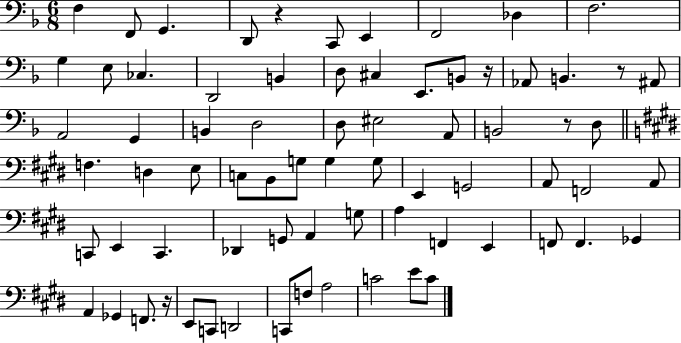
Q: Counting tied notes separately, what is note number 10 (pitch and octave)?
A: G3